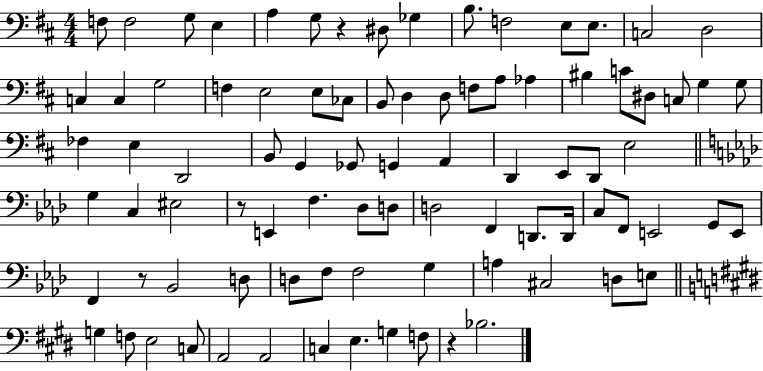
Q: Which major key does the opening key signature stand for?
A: D major